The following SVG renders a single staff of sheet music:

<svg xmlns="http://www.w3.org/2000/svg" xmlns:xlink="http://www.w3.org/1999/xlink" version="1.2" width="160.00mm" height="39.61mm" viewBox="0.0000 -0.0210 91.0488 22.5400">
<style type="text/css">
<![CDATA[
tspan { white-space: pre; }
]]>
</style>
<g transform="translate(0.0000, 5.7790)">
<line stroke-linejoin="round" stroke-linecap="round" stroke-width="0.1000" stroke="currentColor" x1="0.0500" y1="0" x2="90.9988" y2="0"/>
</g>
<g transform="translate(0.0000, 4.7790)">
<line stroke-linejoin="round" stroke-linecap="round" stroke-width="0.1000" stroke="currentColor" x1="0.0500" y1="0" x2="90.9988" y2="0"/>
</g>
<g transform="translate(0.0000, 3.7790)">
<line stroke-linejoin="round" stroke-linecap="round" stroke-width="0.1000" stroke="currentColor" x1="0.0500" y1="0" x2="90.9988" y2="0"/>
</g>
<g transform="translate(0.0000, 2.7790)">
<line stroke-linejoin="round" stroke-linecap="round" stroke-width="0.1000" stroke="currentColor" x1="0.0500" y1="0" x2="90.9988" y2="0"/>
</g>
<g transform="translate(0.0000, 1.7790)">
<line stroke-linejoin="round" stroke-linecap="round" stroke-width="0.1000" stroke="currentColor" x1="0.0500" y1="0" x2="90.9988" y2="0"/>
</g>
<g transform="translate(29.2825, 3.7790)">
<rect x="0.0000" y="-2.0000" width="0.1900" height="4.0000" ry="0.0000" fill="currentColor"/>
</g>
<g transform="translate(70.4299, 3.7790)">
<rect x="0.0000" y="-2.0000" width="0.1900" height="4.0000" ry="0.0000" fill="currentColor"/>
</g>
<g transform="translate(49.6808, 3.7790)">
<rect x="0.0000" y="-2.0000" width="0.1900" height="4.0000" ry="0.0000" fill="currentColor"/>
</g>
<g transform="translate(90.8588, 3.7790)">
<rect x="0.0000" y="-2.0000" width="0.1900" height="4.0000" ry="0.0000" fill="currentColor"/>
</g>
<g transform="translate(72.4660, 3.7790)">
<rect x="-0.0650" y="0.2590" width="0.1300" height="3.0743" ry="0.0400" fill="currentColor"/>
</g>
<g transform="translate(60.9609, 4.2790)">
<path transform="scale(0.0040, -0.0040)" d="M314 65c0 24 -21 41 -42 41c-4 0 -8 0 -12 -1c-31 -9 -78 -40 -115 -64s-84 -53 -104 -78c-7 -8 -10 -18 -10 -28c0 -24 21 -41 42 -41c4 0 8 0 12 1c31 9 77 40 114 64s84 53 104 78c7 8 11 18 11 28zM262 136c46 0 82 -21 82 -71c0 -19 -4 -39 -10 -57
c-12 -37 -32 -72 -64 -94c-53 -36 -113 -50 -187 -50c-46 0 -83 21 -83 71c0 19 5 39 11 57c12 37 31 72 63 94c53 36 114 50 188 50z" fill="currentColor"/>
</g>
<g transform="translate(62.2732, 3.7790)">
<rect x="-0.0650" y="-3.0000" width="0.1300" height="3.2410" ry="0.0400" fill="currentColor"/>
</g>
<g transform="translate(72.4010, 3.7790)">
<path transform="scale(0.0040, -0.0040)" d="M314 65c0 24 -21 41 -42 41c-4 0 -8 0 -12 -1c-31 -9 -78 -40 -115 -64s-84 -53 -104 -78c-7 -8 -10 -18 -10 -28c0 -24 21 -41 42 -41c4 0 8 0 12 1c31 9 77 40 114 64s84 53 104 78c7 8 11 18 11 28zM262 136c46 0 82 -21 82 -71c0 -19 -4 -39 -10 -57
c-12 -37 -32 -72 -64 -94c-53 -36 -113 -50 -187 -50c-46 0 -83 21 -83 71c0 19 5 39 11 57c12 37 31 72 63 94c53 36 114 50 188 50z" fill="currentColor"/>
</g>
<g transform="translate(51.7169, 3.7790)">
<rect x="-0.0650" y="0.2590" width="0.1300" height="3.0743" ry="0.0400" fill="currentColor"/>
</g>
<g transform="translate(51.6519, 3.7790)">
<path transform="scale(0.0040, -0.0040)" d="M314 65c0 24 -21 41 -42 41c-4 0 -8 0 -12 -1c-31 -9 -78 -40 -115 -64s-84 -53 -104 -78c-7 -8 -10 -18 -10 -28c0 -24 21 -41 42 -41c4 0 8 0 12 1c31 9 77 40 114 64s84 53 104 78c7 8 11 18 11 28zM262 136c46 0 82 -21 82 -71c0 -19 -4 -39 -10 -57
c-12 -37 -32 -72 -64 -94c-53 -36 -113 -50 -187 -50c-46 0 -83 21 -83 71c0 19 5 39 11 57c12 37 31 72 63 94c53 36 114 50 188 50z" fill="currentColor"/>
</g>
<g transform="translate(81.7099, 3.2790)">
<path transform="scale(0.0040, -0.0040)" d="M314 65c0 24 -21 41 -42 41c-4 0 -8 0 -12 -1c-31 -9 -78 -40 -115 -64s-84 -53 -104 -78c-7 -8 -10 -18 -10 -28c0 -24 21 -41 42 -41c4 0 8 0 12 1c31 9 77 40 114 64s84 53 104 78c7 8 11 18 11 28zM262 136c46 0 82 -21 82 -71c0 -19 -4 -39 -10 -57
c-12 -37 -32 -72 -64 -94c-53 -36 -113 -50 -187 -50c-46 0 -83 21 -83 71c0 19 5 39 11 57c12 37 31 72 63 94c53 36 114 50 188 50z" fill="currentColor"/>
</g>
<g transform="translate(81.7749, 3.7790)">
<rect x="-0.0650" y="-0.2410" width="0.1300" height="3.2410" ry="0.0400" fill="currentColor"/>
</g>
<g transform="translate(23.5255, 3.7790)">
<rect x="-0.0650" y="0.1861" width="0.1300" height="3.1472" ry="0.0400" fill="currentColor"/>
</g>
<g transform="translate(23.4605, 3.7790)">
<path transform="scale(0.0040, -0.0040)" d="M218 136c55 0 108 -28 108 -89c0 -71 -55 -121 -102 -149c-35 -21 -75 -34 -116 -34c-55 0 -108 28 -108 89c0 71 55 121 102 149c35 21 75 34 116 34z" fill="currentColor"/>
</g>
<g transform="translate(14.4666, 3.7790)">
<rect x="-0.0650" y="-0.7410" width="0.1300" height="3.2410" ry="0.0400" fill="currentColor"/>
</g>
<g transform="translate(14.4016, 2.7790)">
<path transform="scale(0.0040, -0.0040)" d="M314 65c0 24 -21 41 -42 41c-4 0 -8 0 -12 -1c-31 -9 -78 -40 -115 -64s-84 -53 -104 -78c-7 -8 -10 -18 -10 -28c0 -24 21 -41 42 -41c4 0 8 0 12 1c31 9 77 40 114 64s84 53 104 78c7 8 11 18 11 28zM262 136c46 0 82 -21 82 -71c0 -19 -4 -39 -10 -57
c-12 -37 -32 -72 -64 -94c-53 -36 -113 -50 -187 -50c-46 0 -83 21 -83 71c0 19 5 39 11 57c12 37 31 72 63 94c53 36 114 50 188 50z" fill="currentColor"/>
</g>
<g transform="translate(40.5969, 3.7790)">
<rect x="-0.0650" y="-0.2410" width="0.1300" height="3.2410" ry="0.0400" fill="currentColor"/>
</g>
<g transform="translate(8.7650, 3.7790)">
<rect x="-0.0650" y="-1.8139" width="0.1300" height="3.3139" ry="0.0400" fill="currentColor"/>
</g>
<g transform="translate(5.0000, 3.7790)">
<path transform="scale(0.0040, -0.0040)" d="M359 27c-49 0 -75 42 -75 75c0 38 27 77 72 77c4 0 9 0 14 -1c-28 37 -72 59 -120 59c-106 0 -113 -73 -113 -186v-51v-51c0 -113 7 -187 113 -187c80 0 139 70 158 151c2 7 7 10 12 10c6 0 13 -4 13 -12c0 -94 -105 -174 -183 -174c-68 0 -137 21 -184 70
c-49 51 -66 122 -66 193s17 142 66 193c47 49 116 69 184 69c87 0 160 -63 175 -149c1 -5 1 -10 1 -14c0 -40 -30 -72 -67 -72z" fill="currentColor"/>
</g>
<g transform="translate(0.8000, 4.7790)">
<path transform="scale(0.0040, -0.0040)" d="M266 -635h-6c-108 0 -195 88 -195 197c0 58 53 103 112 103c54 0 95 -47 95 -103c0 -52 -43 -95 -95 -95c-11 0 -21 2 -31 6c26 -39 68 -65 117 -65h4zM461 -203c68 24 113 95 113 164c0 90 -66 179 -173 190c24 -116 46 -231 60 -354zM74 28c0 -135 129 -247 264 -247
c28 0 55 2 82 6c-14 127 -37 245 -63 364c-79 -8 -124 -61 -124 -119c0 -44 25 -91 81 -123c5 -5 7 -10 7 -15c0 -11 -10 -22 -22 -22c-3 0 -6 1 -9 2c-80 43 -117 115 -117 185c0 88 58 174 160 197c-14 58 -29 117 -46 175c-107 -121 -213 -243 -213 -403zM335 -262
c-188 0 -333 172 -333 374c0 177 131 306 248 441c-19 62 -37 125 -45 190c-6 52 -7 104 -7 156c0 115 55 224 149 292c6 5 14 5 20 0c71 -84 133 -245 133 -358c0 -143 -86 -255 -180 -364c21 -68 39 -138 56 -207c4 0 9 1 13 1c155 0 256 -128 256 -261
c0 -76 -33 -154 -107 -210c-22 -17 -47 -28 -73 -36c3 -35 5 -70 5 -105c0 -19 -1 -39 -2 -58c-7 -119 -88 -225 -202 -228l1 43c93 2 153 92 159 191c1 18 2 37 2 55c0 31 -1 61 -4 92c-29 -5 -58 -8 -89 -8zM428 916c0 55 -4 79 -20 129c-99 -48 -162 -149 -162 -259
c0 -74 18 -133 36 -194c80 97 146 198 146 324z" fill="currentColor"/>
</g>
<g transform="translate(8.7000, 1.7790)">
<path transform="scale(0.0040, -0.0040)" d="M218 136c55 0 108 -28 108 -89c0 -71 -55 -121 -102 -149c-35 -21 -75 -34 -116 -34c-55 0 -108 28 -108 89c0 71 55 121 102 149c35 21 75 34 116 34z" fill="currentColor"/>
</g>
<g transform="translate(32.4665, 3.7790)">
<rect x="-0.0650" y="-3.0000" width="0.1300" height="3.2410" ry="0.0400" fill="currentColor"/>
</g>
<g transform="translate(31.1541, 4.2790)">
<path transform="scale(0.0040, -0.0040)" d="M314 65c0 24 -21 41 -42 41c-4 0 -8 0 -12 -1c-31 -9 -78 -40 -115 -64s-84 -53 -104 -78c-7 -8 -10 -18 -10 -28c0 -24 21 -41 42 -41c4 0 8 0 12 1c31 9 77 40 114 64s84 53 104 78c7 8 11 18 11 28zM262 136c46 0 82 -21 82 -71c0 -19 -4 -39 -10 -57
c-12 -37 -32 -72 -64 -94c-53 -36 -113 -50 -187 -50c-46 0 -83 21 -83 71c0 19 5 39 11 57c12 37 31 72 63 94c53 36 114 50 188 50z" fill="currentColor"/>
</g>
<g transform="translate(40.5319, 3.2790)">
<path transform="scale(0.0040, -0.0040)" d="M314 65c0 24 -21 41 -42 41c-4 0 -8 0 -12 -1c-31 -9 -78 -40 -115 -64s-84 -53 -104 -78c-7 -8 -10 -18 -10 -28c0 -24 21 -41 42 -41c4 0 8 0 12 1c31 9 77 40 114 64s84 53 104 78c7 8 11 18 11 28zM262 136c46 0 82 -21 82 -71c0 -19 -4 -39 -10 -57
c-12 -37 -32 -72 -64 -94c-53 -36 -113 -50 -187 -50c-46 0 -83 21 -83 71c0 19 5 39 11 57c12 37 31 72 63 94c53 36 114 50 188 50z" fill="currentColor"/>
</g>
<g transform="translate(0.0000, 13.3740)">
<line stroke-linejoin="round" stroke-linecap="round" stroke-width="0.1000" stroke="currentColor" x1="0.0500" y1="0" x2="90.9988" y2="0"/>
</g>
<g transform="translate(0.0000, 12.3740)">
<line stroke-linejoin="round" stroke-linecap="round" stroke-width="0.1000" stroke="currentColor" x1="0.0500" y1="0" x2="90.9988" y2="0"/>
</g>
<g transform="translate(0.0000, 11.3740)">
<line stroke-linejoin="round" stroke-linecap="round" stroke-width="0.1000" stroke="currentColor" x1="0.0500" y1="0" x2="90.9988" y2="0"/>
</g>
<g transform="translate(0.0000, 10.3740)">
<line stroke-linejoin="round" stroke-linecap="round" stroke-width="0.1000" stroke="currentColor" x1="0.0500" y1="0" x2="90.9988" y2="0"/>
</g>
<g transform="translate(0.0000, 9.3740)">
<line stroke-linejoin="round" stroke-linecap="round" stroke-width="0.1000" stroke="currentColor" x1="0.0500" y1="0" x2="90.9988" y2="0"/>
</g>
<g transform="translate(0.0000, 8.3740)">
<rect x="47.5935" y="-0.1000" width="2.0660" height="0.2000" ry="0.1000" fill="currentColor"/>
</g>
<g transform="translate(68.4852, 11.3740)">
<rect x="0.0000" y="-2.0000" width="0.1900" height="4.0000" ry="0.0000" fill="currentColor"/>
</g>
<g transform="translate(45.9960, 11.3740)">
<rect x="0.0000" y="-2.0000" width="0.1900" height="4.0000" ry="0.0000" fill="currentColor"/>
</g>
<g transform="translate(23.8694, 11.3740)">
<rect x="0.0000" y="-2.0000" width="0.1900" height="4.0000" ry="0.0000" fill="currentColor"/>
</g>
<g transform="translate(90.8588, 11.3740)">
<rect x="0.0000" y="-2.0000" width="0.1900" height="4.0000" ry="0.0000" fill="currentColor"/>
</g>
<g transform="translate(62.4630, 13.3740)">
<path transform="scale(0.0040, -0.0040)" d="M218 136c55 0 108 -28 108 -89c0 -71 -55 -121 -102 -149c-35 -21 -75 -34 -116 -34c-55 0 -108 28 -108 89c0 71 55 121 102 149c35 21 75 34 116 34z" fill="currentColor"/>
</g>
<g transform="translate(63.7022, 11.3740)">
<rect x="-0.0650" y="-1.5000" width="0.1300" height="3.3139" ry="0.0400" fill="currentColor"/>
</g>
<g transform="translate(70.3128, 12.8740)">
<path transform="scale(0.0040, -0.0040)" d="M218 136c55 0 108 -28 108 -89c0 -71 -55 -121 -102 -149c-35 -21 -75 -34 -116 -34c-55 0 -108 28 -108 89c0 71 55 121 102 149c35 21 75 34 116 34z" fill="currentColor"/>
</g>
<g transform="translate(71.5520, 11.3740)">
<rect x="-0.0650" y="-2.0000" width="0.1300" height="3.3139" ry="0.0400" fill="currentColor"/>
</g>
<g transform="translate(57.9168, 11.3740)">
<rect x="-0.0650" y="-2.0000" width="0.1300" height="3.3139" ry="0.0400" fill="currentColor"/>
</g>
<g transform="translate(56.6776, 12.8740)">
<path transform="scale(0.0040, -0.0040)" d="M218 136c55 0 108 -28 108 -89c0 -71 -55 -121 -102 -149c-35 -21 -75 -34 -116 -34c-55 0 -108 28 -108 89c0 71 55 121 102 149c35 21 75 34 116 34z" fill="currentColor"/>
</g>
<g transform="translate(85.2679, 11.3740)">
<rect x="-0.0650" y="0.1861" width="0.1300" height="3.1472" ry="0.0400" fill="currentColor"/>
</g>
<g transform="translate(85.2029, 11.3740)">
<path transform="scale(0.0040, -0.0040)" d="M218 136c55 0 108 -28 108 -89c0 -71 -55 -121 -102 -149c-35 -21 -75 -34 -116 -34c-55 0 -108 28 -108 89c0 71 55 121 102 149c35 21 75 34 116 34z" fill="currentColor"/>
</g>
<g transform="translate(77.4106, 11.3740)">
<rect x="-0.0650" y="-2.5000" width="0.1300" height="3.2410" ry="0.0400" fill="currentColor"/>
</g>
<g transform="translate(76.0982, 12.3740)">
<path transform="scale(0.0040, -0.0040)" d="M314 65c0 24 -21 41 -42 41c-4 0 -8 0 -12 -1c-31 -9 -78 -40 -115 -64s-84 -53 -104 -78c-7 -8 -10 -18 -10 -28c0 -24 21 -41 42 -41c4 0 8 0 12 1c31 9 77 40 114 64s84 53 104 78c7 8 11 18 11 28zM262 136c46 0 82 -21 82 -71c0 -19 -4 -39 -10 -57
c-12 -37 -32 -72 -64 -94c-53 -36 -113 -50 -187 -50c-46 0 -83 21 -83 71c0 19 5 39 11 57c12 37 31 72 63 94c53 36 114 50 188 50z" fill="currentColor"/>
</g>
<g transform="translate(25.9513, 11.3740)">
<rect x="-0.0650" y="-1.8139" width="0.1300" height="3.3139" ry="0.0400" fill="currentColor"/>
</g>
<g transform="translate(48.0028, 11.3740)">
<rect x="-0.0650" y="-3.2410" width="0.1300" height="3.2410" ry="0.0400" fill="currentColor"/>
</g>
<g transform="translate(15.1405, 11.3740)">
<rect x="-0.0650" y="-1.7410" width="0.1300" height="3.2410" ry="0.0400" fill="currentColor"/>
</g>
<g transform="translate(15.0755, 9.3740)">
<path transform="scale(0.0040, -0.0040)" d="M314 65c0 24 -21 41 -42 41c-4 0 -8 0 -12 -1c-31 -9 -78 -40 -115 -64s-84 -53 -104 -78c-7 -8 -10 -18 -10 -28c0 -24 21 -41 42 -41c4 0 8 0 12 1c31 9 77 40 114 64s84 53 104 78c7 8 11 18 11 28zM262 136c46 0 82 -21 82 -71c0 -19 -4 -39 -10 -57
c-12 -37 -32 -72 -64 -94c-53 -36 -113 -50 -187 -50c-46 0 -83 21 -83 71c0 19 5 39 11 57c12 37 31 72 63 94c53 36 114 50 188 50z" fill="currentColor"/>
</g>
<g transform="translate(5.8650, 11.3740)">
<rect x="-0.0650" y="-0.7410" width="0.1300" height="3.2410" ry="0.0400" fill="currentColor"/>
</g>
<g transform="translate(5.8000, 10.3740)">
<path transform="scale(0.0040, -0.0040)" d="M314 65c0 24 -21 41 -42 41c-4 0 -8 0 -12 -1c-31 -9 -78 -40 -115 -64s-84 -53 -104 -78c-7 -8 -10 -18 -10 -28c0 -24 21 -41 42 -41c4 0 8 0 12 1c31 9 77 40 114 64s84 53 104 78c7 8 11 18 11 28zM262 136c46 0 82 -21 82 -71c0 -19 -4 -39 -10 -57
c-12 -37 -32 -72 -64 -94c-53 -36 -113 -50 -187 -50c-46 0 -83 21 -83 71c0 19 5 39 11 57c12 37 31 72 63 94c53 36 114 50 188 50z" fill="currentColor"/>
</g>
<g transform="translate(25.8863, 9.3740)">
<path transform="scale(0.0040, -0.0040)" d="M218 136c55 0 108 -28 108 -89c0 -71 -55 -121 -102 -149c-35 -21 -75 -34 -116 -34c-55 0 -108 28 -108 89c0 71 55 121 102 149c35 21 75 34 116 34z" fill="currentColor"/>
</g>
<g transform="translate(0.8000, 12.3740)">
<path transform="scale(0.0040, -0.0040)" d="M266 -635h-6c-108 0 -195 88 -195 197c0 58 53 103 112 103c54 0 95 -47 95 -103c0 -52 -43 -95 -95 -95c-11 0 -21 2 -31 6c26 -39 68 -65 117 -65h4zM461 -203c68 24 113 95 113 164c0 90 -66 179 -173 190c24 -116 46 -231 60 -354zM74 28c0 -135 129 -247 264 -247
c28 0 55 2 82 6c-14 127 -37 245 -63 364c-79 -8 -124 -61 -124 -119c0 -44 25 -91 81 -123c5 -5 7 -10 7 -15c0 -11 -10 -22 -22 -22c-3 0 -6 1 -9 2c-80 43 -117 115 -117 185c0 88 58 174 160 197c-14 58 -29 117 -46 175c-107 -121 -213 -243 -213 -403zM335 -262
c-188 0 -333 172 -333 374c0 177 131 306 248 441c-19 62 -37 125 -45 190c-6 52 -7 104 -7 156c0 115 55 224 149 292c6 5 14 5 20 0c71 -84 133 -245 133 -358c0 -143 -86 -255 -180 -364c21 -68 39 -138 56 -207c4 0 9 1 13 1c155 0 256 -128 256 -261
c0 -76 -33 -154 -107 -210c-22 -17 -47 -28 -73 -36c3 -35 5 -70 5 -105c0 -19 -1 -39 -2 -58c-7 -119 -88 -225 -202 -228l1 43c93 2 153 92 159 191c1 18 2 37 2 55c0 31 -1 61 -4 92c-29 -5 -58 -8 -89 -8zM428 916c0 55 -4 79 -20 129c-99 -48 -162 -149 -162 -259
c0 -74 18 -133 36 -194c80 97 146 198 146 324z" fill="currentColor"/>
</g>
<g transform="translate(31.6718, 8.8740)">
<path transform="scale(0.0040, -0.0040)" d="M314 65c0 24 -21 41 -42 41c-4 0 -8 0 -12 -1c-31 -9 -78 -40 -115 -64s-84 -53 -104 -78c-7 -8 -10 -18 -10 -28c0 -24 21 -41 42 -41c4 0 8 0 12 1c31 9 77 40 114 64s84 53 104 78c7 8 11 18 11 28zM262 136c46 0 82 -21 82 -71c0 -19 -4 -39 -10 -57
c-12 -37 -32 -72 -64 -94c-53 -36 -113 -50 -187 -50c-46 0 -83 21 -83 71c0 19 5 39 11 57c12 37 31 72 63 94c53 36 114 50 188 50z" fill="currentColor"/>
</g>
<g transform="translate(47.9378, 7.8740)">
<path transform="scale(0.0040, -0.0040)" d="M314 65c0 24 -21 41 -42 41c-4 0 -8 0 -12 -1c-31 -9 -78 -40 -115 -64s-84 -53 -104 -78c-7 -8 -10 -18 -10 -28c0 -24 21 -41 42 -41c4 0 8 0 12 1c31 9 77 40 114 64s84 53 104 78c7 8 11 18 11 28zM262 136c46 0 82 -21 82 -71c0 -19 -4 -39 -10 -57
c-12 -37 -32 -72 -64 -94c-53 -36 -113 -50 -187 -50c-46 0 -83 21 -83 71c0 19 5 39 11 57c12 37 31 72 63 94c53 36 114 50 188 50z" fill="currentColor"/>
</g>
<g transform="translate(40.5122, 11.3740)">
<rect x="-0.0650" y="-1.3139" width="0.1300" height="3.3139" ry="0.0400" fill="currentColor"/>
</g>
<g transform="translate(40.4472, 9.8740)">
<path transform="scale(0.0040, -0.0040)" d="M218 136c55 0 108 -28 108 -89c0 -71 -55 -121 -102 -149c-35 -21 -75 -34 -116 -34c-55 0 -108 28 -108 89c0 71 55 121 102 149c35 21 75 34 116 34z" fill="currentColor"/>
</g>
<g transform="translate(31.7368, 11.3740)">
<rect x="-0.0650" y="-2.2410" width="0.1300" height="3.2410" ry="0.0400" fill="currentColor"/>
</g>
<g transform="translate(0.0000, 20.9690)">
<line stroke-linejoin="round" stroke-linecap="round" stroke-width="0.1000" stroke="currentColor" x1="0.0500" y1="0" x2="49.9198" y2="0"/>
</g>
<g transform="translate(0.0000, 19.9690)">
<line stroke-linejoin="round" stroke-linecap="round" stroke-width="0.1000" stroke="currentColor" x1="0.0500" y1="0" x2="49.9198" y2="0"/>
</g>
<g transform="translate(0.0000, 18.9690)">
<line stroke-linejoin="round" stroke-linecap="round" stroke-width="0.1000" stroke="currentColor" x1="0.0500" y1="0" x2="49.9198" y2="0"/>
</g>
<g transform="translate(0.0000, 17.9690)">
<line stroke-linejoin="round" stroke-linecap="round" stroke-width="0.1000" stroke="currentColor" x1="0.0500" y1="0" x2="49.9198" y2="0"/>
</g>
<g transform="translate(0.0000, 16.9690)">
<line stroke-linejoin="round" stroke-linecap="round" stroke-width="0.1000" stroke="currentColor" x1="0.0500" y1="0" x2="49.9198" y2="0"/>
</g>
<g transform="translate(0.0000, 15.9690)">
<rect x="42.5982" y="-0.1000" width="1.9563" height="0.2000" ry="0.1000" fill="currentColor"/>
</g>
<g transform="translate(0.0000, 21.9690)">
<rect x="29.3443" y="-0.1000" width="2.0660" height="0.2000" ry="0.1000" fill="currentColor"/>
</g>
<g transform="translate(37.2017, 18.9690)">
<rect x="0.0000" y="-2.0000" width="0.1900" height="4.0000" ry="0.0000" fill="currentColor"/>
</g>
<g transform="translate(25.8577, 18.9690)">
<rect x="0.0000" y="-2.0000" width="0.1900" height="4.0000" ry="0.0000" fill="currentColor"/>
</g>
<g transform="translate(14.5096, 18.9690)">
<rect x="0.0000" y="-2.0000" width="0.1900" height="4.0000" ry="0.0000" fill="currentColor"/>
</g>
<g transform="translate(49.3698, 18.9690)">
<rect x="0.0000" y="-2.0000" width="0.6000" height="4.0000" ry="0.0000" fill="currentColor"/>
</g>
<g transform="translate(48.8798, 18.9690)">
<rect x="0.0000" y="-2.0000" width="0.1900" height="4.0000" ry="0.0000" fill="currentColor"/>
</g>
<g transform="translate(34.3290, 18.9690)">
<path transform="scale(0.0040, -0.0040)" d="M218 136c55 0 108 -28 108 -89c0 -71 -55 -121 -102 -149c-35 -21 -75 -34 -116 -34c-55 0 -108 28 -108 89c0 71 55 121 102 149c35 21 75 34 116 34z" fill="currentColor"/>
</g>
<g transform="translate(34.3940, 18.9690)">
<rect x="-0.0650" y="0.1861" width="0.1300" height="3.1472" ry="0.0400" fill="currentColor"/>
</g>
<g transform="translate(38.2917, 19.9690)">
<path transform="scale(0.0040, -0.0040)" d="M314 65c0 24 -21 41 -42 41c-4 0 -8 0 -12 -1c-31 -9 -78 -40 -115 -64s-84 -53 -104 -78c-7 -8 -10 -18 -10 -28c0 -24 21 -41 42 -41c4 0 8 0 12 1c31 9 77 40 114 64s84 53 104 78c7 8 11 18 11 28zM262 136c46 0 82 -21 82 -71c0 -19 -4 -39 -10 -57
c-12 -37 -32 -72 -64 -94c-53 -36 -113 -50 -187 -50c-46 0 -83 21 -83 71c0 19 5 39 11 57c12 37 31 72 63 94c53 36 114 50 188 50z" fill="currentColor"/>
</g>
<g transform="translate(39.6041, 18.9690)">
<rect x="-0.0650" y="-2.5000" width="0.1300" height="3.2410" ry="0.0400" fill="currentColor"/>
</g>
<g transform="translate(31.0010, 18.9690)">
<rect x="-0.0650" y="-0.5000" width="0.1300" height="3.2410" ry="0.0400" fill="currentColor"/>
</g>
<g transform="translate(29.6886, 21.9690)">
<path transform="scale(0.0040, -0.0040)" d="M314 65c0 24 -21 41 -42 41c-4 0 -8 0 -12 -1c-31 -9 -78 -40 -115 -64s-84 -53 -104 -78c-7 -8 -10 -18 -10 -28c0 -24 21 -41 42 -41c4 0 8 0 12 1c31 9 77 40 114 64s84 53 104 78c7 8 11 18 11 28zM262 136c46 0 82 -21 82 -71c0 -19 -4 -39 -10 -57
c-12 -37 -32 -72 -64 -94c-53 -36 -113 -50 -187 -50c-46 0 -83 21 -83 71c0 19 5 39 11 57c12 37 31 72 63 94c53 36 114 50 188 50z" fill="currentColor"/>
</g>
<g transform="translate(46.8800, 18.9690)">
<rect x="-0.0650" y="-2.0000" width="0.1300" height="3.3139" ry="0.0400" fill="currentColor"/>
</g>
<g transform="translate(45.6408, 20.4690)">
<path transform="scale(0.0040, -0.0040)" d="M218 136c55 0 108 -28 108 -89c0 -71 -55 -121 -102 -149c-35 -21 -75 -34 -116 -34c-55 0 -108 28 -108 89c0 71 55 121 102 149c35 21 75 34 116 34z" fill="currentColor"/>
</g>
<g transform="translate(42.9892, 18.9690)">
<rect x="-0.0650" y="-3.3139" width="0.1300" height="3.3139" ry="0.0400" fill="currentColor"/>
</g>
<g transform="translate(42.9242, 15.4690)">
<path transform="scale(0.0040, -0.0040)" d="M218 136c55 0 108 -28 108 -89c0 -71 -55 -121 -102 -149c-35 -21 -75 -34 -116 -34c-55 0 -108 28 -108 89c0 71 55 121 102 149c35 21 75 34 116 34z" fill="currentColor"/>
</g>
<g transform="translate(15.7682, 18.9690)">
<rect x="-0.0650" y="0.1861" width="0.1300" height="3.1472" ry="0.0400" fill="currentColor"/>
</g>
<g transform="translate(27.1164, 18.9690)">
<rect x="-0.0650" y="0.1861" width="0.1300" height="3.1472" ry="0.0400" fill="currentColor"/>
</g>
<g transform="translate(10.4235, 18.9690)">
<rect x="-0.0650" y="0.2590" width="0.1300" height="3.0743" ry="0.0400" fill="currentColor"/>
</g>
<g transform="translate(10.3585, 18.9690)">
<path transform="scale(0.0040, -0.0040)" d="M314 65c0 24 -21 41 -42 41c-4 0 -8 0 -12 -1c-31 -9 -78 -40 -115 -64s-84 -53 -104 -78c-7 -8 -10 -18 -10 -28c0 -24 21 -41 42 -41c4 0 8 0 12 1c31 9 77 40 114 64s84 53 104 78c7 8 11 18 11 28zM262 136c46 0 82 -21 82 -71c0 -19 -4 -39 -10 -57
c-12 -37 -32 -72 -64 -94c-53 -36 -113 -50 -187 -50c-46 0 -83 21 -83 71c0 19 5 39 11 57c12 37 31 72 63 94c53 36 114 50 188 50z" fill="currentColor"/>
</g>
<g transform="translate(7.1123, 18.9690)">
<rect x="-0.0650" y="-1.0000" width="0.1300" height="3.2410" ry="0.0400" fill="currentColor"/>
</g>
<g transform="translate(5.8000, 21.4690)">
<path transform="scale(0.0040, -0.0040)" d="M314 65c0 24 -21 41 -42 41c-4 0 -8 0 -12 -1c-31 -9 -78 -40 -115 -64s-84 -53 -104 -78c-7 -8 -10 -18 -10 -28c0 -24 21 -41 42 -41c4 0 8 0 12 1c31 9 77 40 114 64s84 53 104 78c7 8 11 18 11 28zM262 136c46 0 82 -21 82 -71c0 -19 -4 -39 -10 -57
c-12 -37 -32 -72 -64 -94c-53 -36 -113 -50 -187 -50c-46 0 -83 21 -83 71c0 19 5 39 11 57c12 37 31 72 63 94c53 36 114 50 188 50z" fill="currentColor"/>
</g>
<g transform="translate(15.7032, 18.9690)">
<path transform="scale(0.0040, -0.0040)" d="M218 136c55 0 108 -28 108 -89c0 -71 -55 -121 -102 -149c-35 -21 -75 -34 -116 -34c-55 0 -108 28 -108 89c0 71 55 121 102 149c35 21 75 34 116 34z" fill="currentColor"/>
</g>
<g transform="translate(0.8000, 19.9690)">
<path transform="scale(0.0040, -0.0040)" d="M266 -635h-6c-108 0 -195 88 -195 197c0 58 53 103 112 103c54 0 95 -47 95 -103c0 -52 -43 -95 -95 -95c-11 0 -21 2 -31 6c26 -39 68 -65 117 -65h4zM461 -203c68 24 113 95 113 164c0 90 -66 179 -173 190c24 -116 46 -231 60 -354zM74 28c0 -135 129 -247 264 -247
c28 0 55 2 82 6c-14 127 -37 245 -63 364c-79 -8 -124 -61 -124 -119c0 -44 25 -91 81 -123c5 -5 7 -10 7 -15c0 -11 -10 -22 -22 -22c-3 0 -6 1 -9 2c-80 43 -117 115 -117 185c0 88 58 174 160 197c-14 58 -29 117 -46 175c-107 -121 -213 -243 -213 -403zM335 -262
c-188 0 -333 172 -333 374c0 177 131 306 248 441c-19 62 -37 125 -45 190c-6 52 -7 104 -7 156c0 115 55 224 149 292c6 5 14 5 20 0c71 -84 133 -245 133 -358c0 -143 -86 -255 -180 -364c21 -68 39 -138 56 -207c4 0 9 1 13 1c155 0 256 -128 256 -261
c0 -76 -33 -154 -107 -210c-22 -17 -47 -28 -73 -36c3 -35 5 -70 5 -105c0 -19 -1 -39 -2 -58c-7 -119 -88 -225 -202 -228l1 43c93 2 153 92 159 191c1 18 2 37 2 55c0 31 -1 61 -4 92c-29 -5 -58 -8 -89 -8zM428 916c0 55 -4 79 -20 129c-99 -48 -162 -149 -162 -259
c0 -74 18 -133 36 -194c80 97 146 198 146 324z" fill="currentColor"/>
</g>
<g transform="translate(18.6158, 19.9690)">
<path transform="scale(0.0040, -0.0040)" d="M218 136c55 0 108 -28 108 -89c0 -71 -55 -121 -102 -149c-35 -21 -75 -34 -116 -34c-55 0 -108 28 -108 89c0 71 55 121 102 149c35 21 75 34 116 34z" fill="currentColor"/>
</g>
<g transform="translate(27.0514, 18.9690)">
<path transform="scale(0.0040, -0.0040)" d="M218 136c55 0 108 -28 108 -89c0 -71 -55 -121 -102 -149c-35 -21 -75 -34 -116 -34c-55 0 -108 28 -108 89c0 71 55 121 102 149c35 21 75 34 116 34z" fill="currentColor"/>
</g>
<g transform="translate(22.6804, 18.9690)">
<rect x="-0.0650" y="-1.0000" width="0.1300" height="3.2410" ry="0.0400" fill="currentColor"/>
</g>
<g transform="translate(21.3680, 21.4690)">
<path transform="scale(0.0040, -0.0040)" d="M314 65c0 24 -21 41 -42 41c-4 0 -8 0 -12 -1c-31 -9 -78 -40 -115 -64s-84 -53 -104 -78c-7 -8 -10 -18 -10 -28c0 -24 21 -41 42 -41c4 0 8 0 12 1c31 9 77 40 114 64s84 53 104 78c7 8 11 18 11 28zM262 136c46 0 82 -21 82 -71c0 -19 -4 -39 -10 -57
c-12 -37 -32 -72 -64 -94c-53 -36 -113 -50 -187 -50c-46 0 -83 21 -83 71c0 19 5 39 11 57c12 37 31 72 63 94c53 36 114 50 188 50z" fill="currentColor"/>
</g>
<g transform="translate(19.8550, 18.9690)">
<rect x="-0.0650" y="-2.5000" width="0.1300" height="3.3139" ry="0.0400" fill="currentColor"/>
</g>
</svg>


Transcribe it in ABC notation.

X:1
T:
M:C
L:1/8
K:C
f2 d4 B2 | A4 c4 | B4 A4 | B4 c4 |
d4 f4 | f2 g4 e2 | b4 F2 E2 | F2 G4 B2 |
D4 B4 | B2 G2 D4 | B2 C4 B2 | G4 b2 F2 |]